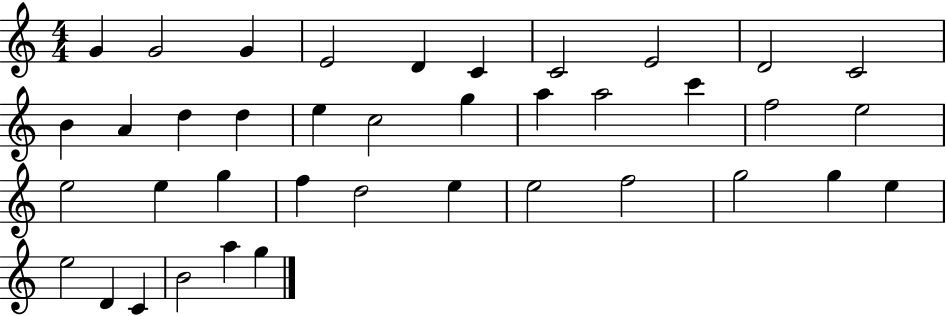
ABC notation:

X:1
T:
M:4/4
L:1/8
K:C
G2 G4 G2 | E4 D2 C2 | C4 E4 | D4 C4 |
B2 A2 d2 d2 | e2 c4 g2 | a2 a4 c'2 | f4 e4 |
e4 e2 g2 | f2 d4 e2 | e4 f4 | g4 g2 e2 |
e4 D2 C2 | B4 a2 g2 |]